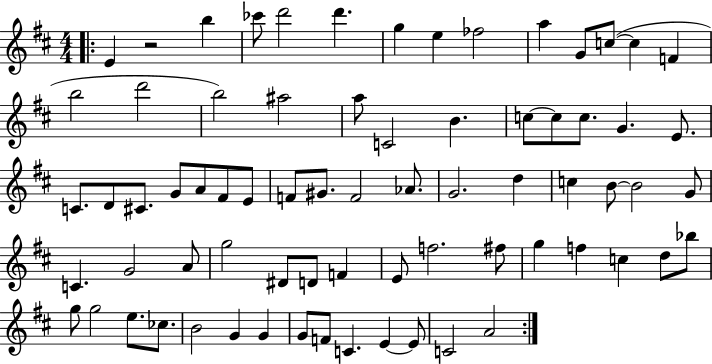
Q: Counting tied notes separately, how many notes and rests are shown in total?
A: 72